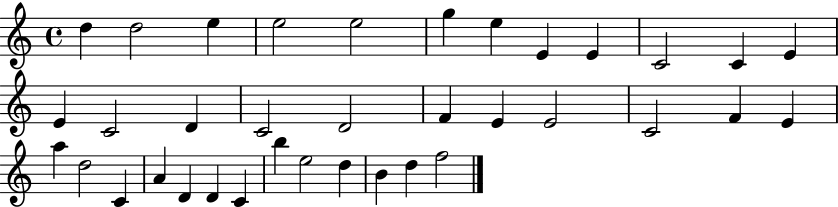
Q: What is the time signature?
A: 4/4